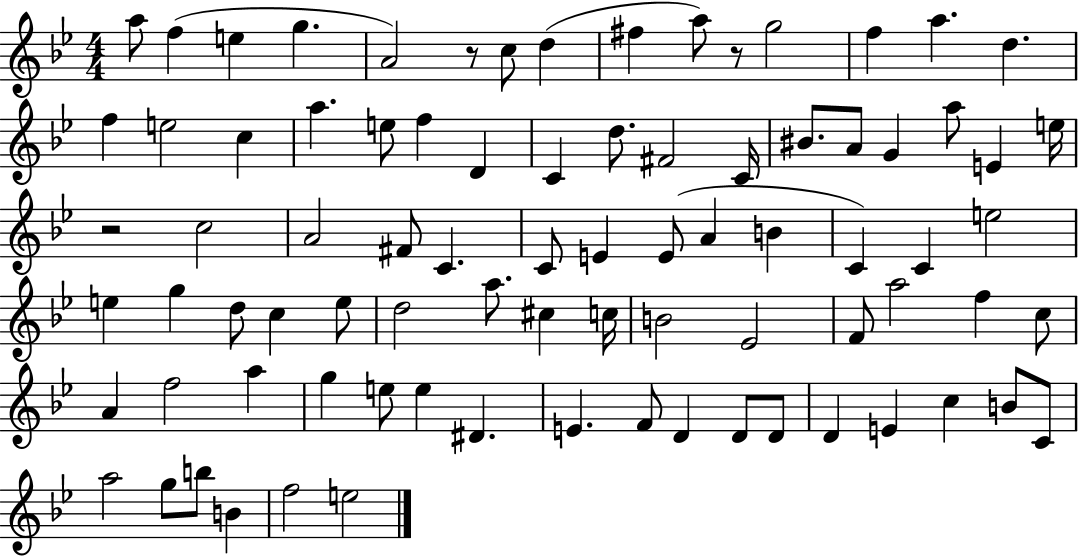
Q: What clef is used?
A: treble